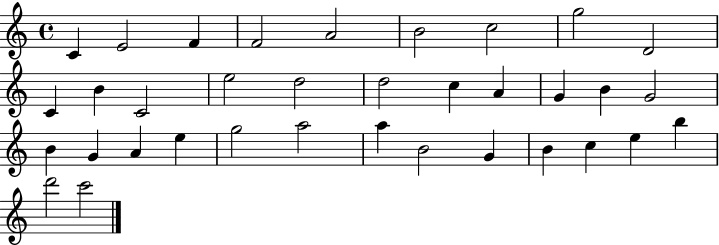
X:1
T:
M:C
L:1/8
K:C
C2 E4 F2 | F4 A4 | B4 c4 | g4 D4 |
C2 B2 C4 | e4 d4 | d4 c2 A2 | G2 B2 G4 |
B2 G2 A2 e2 | g4 a4 | a2 B4 G2 | B2 c2 e2 b2 |
d'4 c'4 |]